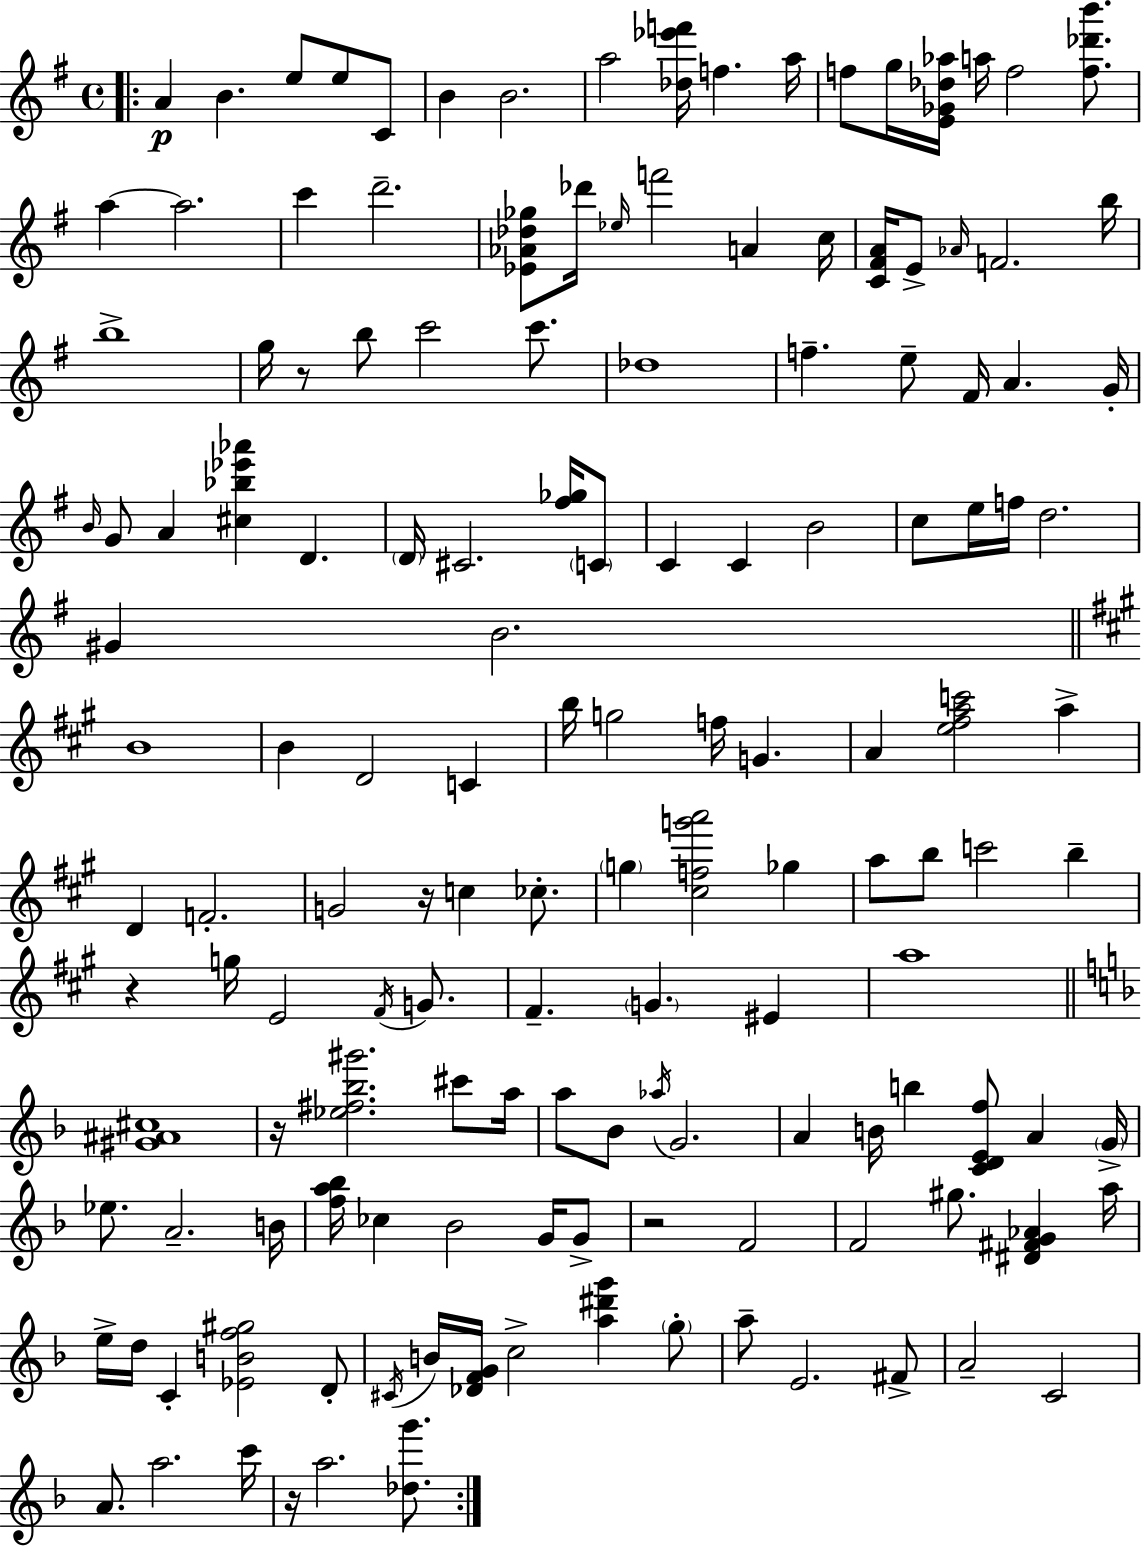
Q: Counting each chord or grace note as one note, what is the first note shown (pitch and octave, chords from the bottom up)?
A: A4